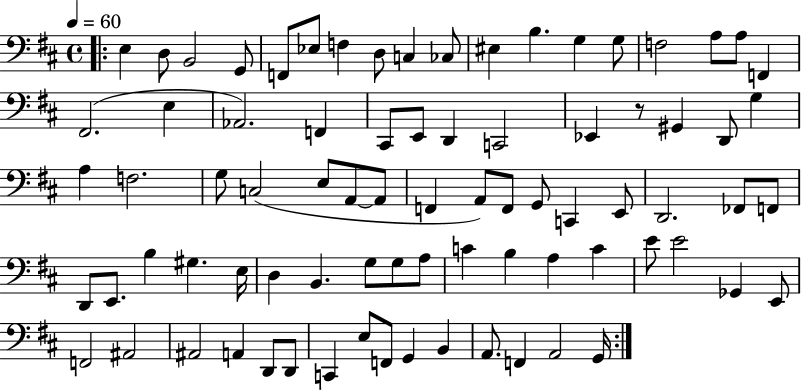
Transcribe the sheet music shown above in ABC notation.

X:1
T:
M:C
L:1/8
Q:1/4=60
K:D clef=bass
|: E,2 D, B,,4 G,, | =F,, _E, =F,2 D, =C,2 _C, | ^E,2 B,3 G,2 G, | =F,4 A, A, =F,,2 |
(F,,6 E,2 | _A,,6) =F,,2 | C,, E,, D,,2 =C,,4 | _E,,2 z ^G,,2 D,, =G,2 |
A,2 =F,6 | G, (=C,4 E, A,,- A,, | =F,,2 A,,) =F,, G,, =C,,2 E,, | D,,6 _F,, =F,, |
D,, E,,3/2 B,2 ^G,3 E,/2 | D,2 B,,3 G, G, A, | =C2 B,2 A,2 =C2 | E E4 _G,,2 E,, |
=F,,4 ^A,,4 | ^A,,4 =A,,2 D,, D,, | =C,,2 E, =F,, G,,2 B,,2 | A,,3/2 =F,,2 A,,4 G,,/2 :|